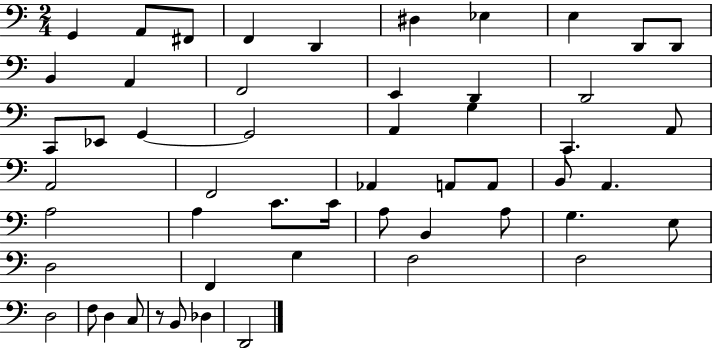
{
  \clef bass
  \numericTimeSignature
  \time 2/4
  \key c \major
  g,4 a,8 fis,8 | f,4 d,4 | dis4 ees4 | e4 d,8 d,8 | \break b,4 a,4 | f,2 | e,4 d,4 | d,2 | \break c,8 ees,8 g,4~ | g,2 | a,4 g4 | c,4. a,8 | \break a,2 | f,2 | aes,4 a,8 a,8 | b,8 a,4. | \break a2 | a4 c'8. c'16 | a8 b,4 a8 | g4. e8 | \break d2 | f,4 g4 | f2 | f2 | \break d2 | f8 d4 c8 | r8 b,8 des4 | d,2 | \break \bar "|."
}